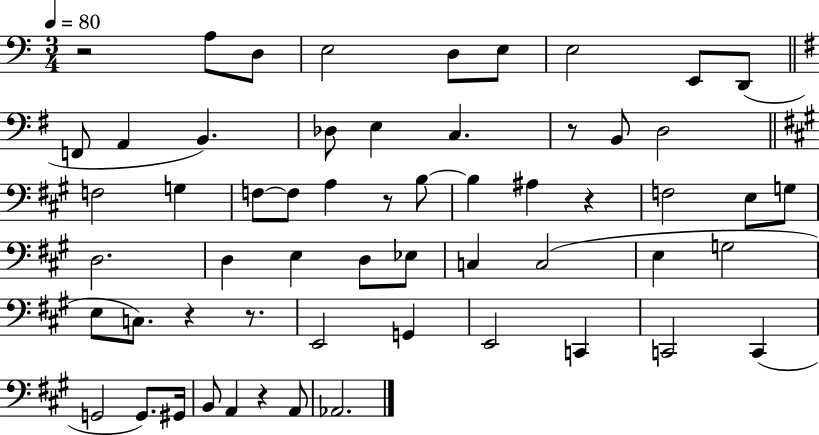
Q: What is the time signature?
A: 3/4